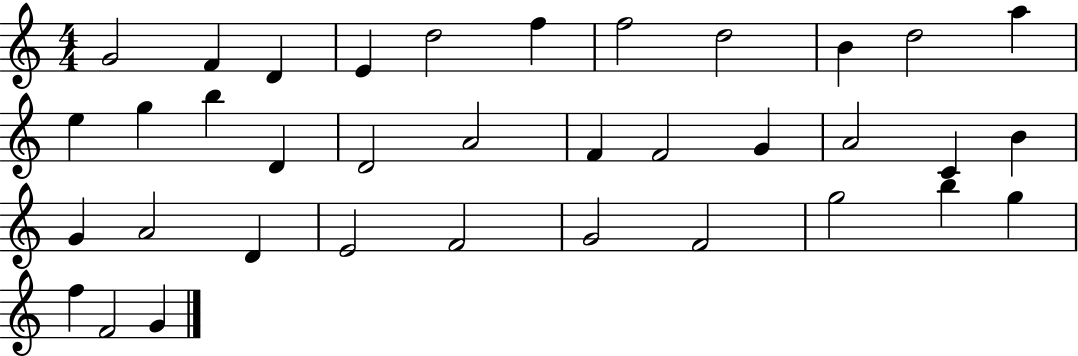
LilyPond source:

{
  \clef treble
  \numericTimeSignature
  \time 4/4
  \key c \major
  g'2 f'4 d'4 | e'4 d''2 f''4 | f''2 d''2 | b'4 d''2 a''4 | \break e''4 g''4 b''4 d'4 | d'2 a'2 | f'4 f'2 g'4 | a'2 c'4 b'4 | \break g'4 a'2 d'4 | e'2 f'2 | g'2 f'2 | g''2 b''4 g''4 | \break f''4 f'2 g'4 | \bar "|."
}